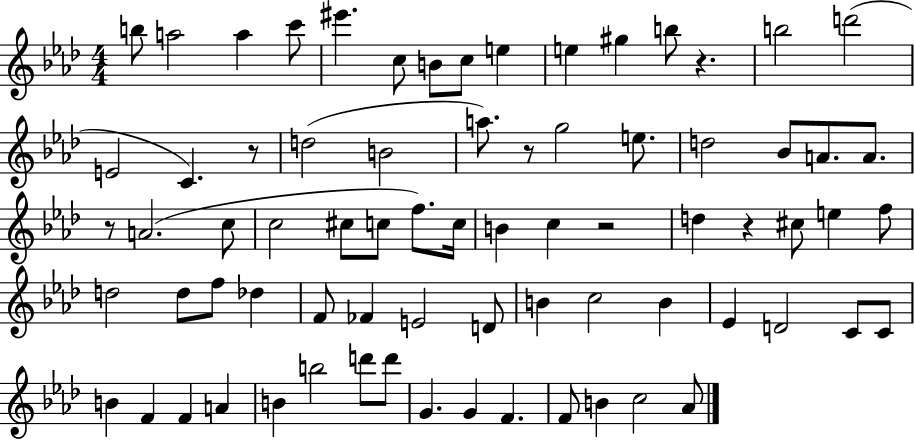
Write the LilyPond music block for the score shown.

{
  \clef treble
  \numericTimeSignature
  \time 4/4
  \key aes \major
  b''8 a''2 a''4 c'''8 | eis'''4. c''8 b'8 c''8 e''4 | e''4 gis''4 b''8 r4. | b''2 d'''2( | \break e'2 c'4.) r8 | d''2( b'2 | a''8.) r8 g''2 e''8. | d''2 bes'8 a'8. a'8. | \break r8 a'2.( c''8 | c''2 cis''8 c''8 f''8.) c''16 | b'4 c''4 r2 | d''4 r4 cis''8 e''4 f''8 | \break d''2 d''8 f''8 des''4 | f'8 fes'4 e'2 d'8 | b'4 c''2 b'4 | ees'4 d'2 c'8 c'8 | \break b'4 f'4 f'4 a'4 | b'4 b''2 d'''8 d'''8 | g'4. g'4 f'4. | f'8 b'4 c''2 aes'8 | \break \bar "|."
}